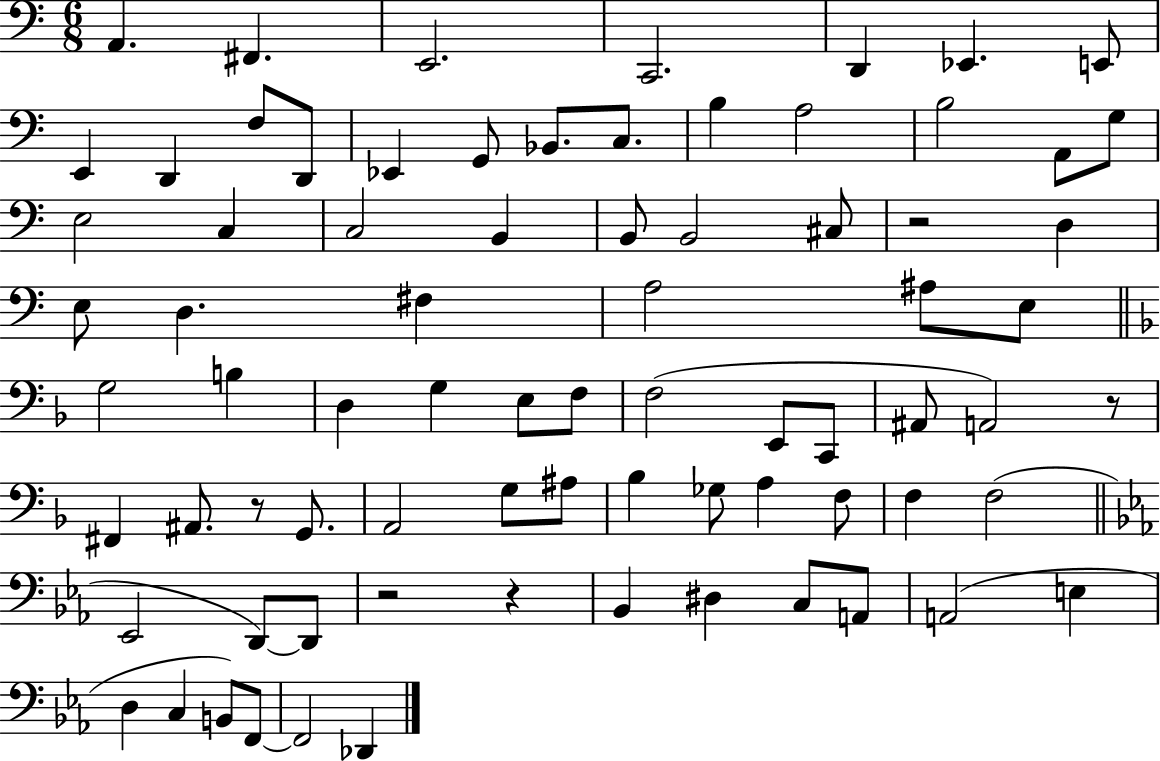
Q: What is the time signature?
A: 6/8